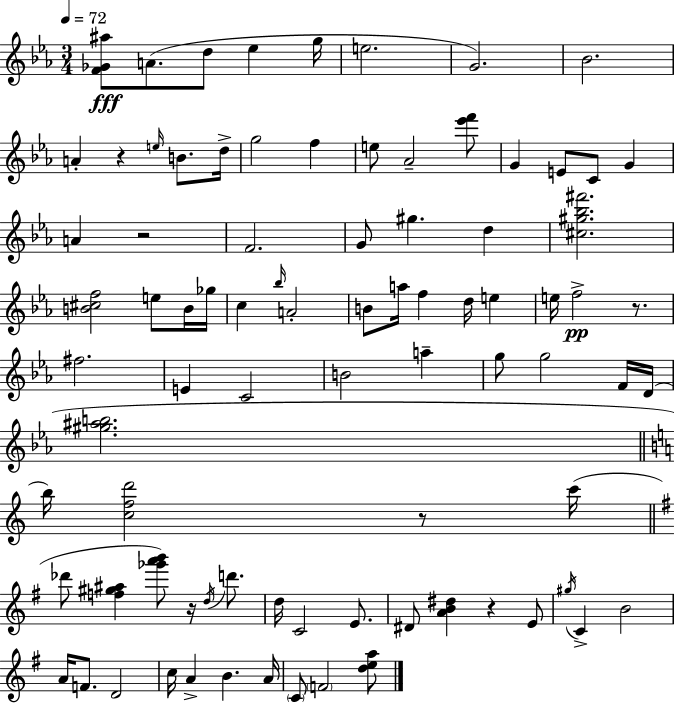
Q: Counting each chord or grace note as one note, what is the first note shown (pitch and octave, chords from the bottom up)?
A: [F4,Gb4,A#5]